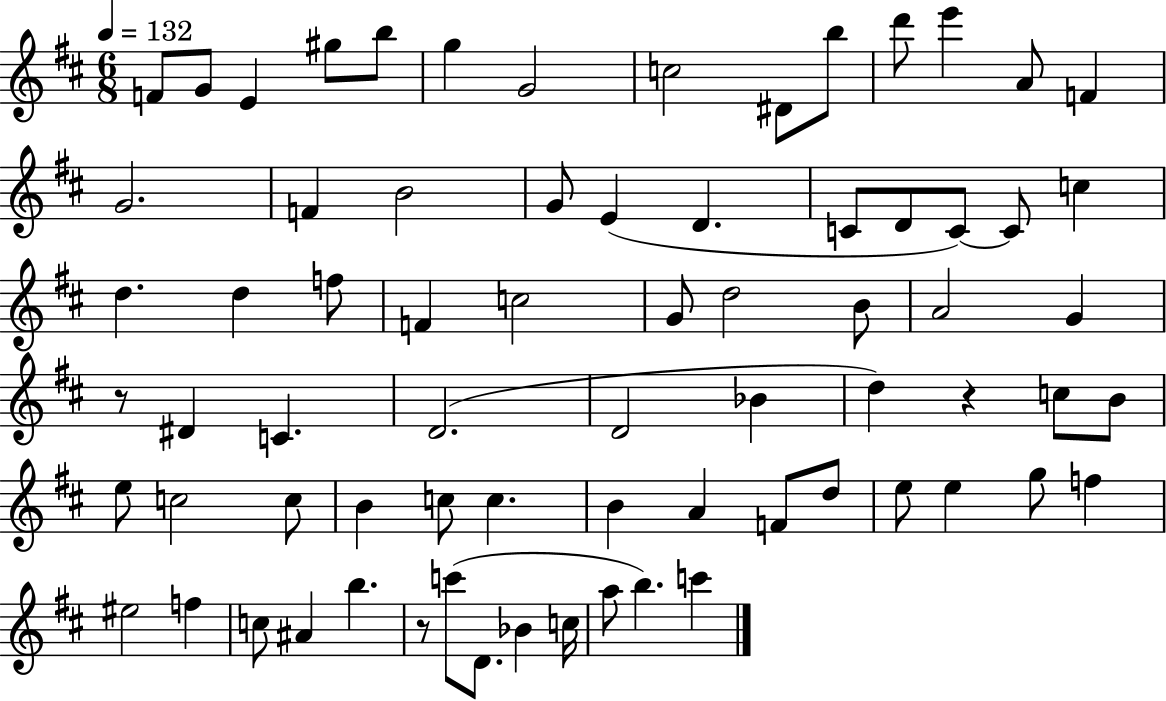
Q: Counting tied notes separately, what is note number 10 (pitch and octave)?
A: B5